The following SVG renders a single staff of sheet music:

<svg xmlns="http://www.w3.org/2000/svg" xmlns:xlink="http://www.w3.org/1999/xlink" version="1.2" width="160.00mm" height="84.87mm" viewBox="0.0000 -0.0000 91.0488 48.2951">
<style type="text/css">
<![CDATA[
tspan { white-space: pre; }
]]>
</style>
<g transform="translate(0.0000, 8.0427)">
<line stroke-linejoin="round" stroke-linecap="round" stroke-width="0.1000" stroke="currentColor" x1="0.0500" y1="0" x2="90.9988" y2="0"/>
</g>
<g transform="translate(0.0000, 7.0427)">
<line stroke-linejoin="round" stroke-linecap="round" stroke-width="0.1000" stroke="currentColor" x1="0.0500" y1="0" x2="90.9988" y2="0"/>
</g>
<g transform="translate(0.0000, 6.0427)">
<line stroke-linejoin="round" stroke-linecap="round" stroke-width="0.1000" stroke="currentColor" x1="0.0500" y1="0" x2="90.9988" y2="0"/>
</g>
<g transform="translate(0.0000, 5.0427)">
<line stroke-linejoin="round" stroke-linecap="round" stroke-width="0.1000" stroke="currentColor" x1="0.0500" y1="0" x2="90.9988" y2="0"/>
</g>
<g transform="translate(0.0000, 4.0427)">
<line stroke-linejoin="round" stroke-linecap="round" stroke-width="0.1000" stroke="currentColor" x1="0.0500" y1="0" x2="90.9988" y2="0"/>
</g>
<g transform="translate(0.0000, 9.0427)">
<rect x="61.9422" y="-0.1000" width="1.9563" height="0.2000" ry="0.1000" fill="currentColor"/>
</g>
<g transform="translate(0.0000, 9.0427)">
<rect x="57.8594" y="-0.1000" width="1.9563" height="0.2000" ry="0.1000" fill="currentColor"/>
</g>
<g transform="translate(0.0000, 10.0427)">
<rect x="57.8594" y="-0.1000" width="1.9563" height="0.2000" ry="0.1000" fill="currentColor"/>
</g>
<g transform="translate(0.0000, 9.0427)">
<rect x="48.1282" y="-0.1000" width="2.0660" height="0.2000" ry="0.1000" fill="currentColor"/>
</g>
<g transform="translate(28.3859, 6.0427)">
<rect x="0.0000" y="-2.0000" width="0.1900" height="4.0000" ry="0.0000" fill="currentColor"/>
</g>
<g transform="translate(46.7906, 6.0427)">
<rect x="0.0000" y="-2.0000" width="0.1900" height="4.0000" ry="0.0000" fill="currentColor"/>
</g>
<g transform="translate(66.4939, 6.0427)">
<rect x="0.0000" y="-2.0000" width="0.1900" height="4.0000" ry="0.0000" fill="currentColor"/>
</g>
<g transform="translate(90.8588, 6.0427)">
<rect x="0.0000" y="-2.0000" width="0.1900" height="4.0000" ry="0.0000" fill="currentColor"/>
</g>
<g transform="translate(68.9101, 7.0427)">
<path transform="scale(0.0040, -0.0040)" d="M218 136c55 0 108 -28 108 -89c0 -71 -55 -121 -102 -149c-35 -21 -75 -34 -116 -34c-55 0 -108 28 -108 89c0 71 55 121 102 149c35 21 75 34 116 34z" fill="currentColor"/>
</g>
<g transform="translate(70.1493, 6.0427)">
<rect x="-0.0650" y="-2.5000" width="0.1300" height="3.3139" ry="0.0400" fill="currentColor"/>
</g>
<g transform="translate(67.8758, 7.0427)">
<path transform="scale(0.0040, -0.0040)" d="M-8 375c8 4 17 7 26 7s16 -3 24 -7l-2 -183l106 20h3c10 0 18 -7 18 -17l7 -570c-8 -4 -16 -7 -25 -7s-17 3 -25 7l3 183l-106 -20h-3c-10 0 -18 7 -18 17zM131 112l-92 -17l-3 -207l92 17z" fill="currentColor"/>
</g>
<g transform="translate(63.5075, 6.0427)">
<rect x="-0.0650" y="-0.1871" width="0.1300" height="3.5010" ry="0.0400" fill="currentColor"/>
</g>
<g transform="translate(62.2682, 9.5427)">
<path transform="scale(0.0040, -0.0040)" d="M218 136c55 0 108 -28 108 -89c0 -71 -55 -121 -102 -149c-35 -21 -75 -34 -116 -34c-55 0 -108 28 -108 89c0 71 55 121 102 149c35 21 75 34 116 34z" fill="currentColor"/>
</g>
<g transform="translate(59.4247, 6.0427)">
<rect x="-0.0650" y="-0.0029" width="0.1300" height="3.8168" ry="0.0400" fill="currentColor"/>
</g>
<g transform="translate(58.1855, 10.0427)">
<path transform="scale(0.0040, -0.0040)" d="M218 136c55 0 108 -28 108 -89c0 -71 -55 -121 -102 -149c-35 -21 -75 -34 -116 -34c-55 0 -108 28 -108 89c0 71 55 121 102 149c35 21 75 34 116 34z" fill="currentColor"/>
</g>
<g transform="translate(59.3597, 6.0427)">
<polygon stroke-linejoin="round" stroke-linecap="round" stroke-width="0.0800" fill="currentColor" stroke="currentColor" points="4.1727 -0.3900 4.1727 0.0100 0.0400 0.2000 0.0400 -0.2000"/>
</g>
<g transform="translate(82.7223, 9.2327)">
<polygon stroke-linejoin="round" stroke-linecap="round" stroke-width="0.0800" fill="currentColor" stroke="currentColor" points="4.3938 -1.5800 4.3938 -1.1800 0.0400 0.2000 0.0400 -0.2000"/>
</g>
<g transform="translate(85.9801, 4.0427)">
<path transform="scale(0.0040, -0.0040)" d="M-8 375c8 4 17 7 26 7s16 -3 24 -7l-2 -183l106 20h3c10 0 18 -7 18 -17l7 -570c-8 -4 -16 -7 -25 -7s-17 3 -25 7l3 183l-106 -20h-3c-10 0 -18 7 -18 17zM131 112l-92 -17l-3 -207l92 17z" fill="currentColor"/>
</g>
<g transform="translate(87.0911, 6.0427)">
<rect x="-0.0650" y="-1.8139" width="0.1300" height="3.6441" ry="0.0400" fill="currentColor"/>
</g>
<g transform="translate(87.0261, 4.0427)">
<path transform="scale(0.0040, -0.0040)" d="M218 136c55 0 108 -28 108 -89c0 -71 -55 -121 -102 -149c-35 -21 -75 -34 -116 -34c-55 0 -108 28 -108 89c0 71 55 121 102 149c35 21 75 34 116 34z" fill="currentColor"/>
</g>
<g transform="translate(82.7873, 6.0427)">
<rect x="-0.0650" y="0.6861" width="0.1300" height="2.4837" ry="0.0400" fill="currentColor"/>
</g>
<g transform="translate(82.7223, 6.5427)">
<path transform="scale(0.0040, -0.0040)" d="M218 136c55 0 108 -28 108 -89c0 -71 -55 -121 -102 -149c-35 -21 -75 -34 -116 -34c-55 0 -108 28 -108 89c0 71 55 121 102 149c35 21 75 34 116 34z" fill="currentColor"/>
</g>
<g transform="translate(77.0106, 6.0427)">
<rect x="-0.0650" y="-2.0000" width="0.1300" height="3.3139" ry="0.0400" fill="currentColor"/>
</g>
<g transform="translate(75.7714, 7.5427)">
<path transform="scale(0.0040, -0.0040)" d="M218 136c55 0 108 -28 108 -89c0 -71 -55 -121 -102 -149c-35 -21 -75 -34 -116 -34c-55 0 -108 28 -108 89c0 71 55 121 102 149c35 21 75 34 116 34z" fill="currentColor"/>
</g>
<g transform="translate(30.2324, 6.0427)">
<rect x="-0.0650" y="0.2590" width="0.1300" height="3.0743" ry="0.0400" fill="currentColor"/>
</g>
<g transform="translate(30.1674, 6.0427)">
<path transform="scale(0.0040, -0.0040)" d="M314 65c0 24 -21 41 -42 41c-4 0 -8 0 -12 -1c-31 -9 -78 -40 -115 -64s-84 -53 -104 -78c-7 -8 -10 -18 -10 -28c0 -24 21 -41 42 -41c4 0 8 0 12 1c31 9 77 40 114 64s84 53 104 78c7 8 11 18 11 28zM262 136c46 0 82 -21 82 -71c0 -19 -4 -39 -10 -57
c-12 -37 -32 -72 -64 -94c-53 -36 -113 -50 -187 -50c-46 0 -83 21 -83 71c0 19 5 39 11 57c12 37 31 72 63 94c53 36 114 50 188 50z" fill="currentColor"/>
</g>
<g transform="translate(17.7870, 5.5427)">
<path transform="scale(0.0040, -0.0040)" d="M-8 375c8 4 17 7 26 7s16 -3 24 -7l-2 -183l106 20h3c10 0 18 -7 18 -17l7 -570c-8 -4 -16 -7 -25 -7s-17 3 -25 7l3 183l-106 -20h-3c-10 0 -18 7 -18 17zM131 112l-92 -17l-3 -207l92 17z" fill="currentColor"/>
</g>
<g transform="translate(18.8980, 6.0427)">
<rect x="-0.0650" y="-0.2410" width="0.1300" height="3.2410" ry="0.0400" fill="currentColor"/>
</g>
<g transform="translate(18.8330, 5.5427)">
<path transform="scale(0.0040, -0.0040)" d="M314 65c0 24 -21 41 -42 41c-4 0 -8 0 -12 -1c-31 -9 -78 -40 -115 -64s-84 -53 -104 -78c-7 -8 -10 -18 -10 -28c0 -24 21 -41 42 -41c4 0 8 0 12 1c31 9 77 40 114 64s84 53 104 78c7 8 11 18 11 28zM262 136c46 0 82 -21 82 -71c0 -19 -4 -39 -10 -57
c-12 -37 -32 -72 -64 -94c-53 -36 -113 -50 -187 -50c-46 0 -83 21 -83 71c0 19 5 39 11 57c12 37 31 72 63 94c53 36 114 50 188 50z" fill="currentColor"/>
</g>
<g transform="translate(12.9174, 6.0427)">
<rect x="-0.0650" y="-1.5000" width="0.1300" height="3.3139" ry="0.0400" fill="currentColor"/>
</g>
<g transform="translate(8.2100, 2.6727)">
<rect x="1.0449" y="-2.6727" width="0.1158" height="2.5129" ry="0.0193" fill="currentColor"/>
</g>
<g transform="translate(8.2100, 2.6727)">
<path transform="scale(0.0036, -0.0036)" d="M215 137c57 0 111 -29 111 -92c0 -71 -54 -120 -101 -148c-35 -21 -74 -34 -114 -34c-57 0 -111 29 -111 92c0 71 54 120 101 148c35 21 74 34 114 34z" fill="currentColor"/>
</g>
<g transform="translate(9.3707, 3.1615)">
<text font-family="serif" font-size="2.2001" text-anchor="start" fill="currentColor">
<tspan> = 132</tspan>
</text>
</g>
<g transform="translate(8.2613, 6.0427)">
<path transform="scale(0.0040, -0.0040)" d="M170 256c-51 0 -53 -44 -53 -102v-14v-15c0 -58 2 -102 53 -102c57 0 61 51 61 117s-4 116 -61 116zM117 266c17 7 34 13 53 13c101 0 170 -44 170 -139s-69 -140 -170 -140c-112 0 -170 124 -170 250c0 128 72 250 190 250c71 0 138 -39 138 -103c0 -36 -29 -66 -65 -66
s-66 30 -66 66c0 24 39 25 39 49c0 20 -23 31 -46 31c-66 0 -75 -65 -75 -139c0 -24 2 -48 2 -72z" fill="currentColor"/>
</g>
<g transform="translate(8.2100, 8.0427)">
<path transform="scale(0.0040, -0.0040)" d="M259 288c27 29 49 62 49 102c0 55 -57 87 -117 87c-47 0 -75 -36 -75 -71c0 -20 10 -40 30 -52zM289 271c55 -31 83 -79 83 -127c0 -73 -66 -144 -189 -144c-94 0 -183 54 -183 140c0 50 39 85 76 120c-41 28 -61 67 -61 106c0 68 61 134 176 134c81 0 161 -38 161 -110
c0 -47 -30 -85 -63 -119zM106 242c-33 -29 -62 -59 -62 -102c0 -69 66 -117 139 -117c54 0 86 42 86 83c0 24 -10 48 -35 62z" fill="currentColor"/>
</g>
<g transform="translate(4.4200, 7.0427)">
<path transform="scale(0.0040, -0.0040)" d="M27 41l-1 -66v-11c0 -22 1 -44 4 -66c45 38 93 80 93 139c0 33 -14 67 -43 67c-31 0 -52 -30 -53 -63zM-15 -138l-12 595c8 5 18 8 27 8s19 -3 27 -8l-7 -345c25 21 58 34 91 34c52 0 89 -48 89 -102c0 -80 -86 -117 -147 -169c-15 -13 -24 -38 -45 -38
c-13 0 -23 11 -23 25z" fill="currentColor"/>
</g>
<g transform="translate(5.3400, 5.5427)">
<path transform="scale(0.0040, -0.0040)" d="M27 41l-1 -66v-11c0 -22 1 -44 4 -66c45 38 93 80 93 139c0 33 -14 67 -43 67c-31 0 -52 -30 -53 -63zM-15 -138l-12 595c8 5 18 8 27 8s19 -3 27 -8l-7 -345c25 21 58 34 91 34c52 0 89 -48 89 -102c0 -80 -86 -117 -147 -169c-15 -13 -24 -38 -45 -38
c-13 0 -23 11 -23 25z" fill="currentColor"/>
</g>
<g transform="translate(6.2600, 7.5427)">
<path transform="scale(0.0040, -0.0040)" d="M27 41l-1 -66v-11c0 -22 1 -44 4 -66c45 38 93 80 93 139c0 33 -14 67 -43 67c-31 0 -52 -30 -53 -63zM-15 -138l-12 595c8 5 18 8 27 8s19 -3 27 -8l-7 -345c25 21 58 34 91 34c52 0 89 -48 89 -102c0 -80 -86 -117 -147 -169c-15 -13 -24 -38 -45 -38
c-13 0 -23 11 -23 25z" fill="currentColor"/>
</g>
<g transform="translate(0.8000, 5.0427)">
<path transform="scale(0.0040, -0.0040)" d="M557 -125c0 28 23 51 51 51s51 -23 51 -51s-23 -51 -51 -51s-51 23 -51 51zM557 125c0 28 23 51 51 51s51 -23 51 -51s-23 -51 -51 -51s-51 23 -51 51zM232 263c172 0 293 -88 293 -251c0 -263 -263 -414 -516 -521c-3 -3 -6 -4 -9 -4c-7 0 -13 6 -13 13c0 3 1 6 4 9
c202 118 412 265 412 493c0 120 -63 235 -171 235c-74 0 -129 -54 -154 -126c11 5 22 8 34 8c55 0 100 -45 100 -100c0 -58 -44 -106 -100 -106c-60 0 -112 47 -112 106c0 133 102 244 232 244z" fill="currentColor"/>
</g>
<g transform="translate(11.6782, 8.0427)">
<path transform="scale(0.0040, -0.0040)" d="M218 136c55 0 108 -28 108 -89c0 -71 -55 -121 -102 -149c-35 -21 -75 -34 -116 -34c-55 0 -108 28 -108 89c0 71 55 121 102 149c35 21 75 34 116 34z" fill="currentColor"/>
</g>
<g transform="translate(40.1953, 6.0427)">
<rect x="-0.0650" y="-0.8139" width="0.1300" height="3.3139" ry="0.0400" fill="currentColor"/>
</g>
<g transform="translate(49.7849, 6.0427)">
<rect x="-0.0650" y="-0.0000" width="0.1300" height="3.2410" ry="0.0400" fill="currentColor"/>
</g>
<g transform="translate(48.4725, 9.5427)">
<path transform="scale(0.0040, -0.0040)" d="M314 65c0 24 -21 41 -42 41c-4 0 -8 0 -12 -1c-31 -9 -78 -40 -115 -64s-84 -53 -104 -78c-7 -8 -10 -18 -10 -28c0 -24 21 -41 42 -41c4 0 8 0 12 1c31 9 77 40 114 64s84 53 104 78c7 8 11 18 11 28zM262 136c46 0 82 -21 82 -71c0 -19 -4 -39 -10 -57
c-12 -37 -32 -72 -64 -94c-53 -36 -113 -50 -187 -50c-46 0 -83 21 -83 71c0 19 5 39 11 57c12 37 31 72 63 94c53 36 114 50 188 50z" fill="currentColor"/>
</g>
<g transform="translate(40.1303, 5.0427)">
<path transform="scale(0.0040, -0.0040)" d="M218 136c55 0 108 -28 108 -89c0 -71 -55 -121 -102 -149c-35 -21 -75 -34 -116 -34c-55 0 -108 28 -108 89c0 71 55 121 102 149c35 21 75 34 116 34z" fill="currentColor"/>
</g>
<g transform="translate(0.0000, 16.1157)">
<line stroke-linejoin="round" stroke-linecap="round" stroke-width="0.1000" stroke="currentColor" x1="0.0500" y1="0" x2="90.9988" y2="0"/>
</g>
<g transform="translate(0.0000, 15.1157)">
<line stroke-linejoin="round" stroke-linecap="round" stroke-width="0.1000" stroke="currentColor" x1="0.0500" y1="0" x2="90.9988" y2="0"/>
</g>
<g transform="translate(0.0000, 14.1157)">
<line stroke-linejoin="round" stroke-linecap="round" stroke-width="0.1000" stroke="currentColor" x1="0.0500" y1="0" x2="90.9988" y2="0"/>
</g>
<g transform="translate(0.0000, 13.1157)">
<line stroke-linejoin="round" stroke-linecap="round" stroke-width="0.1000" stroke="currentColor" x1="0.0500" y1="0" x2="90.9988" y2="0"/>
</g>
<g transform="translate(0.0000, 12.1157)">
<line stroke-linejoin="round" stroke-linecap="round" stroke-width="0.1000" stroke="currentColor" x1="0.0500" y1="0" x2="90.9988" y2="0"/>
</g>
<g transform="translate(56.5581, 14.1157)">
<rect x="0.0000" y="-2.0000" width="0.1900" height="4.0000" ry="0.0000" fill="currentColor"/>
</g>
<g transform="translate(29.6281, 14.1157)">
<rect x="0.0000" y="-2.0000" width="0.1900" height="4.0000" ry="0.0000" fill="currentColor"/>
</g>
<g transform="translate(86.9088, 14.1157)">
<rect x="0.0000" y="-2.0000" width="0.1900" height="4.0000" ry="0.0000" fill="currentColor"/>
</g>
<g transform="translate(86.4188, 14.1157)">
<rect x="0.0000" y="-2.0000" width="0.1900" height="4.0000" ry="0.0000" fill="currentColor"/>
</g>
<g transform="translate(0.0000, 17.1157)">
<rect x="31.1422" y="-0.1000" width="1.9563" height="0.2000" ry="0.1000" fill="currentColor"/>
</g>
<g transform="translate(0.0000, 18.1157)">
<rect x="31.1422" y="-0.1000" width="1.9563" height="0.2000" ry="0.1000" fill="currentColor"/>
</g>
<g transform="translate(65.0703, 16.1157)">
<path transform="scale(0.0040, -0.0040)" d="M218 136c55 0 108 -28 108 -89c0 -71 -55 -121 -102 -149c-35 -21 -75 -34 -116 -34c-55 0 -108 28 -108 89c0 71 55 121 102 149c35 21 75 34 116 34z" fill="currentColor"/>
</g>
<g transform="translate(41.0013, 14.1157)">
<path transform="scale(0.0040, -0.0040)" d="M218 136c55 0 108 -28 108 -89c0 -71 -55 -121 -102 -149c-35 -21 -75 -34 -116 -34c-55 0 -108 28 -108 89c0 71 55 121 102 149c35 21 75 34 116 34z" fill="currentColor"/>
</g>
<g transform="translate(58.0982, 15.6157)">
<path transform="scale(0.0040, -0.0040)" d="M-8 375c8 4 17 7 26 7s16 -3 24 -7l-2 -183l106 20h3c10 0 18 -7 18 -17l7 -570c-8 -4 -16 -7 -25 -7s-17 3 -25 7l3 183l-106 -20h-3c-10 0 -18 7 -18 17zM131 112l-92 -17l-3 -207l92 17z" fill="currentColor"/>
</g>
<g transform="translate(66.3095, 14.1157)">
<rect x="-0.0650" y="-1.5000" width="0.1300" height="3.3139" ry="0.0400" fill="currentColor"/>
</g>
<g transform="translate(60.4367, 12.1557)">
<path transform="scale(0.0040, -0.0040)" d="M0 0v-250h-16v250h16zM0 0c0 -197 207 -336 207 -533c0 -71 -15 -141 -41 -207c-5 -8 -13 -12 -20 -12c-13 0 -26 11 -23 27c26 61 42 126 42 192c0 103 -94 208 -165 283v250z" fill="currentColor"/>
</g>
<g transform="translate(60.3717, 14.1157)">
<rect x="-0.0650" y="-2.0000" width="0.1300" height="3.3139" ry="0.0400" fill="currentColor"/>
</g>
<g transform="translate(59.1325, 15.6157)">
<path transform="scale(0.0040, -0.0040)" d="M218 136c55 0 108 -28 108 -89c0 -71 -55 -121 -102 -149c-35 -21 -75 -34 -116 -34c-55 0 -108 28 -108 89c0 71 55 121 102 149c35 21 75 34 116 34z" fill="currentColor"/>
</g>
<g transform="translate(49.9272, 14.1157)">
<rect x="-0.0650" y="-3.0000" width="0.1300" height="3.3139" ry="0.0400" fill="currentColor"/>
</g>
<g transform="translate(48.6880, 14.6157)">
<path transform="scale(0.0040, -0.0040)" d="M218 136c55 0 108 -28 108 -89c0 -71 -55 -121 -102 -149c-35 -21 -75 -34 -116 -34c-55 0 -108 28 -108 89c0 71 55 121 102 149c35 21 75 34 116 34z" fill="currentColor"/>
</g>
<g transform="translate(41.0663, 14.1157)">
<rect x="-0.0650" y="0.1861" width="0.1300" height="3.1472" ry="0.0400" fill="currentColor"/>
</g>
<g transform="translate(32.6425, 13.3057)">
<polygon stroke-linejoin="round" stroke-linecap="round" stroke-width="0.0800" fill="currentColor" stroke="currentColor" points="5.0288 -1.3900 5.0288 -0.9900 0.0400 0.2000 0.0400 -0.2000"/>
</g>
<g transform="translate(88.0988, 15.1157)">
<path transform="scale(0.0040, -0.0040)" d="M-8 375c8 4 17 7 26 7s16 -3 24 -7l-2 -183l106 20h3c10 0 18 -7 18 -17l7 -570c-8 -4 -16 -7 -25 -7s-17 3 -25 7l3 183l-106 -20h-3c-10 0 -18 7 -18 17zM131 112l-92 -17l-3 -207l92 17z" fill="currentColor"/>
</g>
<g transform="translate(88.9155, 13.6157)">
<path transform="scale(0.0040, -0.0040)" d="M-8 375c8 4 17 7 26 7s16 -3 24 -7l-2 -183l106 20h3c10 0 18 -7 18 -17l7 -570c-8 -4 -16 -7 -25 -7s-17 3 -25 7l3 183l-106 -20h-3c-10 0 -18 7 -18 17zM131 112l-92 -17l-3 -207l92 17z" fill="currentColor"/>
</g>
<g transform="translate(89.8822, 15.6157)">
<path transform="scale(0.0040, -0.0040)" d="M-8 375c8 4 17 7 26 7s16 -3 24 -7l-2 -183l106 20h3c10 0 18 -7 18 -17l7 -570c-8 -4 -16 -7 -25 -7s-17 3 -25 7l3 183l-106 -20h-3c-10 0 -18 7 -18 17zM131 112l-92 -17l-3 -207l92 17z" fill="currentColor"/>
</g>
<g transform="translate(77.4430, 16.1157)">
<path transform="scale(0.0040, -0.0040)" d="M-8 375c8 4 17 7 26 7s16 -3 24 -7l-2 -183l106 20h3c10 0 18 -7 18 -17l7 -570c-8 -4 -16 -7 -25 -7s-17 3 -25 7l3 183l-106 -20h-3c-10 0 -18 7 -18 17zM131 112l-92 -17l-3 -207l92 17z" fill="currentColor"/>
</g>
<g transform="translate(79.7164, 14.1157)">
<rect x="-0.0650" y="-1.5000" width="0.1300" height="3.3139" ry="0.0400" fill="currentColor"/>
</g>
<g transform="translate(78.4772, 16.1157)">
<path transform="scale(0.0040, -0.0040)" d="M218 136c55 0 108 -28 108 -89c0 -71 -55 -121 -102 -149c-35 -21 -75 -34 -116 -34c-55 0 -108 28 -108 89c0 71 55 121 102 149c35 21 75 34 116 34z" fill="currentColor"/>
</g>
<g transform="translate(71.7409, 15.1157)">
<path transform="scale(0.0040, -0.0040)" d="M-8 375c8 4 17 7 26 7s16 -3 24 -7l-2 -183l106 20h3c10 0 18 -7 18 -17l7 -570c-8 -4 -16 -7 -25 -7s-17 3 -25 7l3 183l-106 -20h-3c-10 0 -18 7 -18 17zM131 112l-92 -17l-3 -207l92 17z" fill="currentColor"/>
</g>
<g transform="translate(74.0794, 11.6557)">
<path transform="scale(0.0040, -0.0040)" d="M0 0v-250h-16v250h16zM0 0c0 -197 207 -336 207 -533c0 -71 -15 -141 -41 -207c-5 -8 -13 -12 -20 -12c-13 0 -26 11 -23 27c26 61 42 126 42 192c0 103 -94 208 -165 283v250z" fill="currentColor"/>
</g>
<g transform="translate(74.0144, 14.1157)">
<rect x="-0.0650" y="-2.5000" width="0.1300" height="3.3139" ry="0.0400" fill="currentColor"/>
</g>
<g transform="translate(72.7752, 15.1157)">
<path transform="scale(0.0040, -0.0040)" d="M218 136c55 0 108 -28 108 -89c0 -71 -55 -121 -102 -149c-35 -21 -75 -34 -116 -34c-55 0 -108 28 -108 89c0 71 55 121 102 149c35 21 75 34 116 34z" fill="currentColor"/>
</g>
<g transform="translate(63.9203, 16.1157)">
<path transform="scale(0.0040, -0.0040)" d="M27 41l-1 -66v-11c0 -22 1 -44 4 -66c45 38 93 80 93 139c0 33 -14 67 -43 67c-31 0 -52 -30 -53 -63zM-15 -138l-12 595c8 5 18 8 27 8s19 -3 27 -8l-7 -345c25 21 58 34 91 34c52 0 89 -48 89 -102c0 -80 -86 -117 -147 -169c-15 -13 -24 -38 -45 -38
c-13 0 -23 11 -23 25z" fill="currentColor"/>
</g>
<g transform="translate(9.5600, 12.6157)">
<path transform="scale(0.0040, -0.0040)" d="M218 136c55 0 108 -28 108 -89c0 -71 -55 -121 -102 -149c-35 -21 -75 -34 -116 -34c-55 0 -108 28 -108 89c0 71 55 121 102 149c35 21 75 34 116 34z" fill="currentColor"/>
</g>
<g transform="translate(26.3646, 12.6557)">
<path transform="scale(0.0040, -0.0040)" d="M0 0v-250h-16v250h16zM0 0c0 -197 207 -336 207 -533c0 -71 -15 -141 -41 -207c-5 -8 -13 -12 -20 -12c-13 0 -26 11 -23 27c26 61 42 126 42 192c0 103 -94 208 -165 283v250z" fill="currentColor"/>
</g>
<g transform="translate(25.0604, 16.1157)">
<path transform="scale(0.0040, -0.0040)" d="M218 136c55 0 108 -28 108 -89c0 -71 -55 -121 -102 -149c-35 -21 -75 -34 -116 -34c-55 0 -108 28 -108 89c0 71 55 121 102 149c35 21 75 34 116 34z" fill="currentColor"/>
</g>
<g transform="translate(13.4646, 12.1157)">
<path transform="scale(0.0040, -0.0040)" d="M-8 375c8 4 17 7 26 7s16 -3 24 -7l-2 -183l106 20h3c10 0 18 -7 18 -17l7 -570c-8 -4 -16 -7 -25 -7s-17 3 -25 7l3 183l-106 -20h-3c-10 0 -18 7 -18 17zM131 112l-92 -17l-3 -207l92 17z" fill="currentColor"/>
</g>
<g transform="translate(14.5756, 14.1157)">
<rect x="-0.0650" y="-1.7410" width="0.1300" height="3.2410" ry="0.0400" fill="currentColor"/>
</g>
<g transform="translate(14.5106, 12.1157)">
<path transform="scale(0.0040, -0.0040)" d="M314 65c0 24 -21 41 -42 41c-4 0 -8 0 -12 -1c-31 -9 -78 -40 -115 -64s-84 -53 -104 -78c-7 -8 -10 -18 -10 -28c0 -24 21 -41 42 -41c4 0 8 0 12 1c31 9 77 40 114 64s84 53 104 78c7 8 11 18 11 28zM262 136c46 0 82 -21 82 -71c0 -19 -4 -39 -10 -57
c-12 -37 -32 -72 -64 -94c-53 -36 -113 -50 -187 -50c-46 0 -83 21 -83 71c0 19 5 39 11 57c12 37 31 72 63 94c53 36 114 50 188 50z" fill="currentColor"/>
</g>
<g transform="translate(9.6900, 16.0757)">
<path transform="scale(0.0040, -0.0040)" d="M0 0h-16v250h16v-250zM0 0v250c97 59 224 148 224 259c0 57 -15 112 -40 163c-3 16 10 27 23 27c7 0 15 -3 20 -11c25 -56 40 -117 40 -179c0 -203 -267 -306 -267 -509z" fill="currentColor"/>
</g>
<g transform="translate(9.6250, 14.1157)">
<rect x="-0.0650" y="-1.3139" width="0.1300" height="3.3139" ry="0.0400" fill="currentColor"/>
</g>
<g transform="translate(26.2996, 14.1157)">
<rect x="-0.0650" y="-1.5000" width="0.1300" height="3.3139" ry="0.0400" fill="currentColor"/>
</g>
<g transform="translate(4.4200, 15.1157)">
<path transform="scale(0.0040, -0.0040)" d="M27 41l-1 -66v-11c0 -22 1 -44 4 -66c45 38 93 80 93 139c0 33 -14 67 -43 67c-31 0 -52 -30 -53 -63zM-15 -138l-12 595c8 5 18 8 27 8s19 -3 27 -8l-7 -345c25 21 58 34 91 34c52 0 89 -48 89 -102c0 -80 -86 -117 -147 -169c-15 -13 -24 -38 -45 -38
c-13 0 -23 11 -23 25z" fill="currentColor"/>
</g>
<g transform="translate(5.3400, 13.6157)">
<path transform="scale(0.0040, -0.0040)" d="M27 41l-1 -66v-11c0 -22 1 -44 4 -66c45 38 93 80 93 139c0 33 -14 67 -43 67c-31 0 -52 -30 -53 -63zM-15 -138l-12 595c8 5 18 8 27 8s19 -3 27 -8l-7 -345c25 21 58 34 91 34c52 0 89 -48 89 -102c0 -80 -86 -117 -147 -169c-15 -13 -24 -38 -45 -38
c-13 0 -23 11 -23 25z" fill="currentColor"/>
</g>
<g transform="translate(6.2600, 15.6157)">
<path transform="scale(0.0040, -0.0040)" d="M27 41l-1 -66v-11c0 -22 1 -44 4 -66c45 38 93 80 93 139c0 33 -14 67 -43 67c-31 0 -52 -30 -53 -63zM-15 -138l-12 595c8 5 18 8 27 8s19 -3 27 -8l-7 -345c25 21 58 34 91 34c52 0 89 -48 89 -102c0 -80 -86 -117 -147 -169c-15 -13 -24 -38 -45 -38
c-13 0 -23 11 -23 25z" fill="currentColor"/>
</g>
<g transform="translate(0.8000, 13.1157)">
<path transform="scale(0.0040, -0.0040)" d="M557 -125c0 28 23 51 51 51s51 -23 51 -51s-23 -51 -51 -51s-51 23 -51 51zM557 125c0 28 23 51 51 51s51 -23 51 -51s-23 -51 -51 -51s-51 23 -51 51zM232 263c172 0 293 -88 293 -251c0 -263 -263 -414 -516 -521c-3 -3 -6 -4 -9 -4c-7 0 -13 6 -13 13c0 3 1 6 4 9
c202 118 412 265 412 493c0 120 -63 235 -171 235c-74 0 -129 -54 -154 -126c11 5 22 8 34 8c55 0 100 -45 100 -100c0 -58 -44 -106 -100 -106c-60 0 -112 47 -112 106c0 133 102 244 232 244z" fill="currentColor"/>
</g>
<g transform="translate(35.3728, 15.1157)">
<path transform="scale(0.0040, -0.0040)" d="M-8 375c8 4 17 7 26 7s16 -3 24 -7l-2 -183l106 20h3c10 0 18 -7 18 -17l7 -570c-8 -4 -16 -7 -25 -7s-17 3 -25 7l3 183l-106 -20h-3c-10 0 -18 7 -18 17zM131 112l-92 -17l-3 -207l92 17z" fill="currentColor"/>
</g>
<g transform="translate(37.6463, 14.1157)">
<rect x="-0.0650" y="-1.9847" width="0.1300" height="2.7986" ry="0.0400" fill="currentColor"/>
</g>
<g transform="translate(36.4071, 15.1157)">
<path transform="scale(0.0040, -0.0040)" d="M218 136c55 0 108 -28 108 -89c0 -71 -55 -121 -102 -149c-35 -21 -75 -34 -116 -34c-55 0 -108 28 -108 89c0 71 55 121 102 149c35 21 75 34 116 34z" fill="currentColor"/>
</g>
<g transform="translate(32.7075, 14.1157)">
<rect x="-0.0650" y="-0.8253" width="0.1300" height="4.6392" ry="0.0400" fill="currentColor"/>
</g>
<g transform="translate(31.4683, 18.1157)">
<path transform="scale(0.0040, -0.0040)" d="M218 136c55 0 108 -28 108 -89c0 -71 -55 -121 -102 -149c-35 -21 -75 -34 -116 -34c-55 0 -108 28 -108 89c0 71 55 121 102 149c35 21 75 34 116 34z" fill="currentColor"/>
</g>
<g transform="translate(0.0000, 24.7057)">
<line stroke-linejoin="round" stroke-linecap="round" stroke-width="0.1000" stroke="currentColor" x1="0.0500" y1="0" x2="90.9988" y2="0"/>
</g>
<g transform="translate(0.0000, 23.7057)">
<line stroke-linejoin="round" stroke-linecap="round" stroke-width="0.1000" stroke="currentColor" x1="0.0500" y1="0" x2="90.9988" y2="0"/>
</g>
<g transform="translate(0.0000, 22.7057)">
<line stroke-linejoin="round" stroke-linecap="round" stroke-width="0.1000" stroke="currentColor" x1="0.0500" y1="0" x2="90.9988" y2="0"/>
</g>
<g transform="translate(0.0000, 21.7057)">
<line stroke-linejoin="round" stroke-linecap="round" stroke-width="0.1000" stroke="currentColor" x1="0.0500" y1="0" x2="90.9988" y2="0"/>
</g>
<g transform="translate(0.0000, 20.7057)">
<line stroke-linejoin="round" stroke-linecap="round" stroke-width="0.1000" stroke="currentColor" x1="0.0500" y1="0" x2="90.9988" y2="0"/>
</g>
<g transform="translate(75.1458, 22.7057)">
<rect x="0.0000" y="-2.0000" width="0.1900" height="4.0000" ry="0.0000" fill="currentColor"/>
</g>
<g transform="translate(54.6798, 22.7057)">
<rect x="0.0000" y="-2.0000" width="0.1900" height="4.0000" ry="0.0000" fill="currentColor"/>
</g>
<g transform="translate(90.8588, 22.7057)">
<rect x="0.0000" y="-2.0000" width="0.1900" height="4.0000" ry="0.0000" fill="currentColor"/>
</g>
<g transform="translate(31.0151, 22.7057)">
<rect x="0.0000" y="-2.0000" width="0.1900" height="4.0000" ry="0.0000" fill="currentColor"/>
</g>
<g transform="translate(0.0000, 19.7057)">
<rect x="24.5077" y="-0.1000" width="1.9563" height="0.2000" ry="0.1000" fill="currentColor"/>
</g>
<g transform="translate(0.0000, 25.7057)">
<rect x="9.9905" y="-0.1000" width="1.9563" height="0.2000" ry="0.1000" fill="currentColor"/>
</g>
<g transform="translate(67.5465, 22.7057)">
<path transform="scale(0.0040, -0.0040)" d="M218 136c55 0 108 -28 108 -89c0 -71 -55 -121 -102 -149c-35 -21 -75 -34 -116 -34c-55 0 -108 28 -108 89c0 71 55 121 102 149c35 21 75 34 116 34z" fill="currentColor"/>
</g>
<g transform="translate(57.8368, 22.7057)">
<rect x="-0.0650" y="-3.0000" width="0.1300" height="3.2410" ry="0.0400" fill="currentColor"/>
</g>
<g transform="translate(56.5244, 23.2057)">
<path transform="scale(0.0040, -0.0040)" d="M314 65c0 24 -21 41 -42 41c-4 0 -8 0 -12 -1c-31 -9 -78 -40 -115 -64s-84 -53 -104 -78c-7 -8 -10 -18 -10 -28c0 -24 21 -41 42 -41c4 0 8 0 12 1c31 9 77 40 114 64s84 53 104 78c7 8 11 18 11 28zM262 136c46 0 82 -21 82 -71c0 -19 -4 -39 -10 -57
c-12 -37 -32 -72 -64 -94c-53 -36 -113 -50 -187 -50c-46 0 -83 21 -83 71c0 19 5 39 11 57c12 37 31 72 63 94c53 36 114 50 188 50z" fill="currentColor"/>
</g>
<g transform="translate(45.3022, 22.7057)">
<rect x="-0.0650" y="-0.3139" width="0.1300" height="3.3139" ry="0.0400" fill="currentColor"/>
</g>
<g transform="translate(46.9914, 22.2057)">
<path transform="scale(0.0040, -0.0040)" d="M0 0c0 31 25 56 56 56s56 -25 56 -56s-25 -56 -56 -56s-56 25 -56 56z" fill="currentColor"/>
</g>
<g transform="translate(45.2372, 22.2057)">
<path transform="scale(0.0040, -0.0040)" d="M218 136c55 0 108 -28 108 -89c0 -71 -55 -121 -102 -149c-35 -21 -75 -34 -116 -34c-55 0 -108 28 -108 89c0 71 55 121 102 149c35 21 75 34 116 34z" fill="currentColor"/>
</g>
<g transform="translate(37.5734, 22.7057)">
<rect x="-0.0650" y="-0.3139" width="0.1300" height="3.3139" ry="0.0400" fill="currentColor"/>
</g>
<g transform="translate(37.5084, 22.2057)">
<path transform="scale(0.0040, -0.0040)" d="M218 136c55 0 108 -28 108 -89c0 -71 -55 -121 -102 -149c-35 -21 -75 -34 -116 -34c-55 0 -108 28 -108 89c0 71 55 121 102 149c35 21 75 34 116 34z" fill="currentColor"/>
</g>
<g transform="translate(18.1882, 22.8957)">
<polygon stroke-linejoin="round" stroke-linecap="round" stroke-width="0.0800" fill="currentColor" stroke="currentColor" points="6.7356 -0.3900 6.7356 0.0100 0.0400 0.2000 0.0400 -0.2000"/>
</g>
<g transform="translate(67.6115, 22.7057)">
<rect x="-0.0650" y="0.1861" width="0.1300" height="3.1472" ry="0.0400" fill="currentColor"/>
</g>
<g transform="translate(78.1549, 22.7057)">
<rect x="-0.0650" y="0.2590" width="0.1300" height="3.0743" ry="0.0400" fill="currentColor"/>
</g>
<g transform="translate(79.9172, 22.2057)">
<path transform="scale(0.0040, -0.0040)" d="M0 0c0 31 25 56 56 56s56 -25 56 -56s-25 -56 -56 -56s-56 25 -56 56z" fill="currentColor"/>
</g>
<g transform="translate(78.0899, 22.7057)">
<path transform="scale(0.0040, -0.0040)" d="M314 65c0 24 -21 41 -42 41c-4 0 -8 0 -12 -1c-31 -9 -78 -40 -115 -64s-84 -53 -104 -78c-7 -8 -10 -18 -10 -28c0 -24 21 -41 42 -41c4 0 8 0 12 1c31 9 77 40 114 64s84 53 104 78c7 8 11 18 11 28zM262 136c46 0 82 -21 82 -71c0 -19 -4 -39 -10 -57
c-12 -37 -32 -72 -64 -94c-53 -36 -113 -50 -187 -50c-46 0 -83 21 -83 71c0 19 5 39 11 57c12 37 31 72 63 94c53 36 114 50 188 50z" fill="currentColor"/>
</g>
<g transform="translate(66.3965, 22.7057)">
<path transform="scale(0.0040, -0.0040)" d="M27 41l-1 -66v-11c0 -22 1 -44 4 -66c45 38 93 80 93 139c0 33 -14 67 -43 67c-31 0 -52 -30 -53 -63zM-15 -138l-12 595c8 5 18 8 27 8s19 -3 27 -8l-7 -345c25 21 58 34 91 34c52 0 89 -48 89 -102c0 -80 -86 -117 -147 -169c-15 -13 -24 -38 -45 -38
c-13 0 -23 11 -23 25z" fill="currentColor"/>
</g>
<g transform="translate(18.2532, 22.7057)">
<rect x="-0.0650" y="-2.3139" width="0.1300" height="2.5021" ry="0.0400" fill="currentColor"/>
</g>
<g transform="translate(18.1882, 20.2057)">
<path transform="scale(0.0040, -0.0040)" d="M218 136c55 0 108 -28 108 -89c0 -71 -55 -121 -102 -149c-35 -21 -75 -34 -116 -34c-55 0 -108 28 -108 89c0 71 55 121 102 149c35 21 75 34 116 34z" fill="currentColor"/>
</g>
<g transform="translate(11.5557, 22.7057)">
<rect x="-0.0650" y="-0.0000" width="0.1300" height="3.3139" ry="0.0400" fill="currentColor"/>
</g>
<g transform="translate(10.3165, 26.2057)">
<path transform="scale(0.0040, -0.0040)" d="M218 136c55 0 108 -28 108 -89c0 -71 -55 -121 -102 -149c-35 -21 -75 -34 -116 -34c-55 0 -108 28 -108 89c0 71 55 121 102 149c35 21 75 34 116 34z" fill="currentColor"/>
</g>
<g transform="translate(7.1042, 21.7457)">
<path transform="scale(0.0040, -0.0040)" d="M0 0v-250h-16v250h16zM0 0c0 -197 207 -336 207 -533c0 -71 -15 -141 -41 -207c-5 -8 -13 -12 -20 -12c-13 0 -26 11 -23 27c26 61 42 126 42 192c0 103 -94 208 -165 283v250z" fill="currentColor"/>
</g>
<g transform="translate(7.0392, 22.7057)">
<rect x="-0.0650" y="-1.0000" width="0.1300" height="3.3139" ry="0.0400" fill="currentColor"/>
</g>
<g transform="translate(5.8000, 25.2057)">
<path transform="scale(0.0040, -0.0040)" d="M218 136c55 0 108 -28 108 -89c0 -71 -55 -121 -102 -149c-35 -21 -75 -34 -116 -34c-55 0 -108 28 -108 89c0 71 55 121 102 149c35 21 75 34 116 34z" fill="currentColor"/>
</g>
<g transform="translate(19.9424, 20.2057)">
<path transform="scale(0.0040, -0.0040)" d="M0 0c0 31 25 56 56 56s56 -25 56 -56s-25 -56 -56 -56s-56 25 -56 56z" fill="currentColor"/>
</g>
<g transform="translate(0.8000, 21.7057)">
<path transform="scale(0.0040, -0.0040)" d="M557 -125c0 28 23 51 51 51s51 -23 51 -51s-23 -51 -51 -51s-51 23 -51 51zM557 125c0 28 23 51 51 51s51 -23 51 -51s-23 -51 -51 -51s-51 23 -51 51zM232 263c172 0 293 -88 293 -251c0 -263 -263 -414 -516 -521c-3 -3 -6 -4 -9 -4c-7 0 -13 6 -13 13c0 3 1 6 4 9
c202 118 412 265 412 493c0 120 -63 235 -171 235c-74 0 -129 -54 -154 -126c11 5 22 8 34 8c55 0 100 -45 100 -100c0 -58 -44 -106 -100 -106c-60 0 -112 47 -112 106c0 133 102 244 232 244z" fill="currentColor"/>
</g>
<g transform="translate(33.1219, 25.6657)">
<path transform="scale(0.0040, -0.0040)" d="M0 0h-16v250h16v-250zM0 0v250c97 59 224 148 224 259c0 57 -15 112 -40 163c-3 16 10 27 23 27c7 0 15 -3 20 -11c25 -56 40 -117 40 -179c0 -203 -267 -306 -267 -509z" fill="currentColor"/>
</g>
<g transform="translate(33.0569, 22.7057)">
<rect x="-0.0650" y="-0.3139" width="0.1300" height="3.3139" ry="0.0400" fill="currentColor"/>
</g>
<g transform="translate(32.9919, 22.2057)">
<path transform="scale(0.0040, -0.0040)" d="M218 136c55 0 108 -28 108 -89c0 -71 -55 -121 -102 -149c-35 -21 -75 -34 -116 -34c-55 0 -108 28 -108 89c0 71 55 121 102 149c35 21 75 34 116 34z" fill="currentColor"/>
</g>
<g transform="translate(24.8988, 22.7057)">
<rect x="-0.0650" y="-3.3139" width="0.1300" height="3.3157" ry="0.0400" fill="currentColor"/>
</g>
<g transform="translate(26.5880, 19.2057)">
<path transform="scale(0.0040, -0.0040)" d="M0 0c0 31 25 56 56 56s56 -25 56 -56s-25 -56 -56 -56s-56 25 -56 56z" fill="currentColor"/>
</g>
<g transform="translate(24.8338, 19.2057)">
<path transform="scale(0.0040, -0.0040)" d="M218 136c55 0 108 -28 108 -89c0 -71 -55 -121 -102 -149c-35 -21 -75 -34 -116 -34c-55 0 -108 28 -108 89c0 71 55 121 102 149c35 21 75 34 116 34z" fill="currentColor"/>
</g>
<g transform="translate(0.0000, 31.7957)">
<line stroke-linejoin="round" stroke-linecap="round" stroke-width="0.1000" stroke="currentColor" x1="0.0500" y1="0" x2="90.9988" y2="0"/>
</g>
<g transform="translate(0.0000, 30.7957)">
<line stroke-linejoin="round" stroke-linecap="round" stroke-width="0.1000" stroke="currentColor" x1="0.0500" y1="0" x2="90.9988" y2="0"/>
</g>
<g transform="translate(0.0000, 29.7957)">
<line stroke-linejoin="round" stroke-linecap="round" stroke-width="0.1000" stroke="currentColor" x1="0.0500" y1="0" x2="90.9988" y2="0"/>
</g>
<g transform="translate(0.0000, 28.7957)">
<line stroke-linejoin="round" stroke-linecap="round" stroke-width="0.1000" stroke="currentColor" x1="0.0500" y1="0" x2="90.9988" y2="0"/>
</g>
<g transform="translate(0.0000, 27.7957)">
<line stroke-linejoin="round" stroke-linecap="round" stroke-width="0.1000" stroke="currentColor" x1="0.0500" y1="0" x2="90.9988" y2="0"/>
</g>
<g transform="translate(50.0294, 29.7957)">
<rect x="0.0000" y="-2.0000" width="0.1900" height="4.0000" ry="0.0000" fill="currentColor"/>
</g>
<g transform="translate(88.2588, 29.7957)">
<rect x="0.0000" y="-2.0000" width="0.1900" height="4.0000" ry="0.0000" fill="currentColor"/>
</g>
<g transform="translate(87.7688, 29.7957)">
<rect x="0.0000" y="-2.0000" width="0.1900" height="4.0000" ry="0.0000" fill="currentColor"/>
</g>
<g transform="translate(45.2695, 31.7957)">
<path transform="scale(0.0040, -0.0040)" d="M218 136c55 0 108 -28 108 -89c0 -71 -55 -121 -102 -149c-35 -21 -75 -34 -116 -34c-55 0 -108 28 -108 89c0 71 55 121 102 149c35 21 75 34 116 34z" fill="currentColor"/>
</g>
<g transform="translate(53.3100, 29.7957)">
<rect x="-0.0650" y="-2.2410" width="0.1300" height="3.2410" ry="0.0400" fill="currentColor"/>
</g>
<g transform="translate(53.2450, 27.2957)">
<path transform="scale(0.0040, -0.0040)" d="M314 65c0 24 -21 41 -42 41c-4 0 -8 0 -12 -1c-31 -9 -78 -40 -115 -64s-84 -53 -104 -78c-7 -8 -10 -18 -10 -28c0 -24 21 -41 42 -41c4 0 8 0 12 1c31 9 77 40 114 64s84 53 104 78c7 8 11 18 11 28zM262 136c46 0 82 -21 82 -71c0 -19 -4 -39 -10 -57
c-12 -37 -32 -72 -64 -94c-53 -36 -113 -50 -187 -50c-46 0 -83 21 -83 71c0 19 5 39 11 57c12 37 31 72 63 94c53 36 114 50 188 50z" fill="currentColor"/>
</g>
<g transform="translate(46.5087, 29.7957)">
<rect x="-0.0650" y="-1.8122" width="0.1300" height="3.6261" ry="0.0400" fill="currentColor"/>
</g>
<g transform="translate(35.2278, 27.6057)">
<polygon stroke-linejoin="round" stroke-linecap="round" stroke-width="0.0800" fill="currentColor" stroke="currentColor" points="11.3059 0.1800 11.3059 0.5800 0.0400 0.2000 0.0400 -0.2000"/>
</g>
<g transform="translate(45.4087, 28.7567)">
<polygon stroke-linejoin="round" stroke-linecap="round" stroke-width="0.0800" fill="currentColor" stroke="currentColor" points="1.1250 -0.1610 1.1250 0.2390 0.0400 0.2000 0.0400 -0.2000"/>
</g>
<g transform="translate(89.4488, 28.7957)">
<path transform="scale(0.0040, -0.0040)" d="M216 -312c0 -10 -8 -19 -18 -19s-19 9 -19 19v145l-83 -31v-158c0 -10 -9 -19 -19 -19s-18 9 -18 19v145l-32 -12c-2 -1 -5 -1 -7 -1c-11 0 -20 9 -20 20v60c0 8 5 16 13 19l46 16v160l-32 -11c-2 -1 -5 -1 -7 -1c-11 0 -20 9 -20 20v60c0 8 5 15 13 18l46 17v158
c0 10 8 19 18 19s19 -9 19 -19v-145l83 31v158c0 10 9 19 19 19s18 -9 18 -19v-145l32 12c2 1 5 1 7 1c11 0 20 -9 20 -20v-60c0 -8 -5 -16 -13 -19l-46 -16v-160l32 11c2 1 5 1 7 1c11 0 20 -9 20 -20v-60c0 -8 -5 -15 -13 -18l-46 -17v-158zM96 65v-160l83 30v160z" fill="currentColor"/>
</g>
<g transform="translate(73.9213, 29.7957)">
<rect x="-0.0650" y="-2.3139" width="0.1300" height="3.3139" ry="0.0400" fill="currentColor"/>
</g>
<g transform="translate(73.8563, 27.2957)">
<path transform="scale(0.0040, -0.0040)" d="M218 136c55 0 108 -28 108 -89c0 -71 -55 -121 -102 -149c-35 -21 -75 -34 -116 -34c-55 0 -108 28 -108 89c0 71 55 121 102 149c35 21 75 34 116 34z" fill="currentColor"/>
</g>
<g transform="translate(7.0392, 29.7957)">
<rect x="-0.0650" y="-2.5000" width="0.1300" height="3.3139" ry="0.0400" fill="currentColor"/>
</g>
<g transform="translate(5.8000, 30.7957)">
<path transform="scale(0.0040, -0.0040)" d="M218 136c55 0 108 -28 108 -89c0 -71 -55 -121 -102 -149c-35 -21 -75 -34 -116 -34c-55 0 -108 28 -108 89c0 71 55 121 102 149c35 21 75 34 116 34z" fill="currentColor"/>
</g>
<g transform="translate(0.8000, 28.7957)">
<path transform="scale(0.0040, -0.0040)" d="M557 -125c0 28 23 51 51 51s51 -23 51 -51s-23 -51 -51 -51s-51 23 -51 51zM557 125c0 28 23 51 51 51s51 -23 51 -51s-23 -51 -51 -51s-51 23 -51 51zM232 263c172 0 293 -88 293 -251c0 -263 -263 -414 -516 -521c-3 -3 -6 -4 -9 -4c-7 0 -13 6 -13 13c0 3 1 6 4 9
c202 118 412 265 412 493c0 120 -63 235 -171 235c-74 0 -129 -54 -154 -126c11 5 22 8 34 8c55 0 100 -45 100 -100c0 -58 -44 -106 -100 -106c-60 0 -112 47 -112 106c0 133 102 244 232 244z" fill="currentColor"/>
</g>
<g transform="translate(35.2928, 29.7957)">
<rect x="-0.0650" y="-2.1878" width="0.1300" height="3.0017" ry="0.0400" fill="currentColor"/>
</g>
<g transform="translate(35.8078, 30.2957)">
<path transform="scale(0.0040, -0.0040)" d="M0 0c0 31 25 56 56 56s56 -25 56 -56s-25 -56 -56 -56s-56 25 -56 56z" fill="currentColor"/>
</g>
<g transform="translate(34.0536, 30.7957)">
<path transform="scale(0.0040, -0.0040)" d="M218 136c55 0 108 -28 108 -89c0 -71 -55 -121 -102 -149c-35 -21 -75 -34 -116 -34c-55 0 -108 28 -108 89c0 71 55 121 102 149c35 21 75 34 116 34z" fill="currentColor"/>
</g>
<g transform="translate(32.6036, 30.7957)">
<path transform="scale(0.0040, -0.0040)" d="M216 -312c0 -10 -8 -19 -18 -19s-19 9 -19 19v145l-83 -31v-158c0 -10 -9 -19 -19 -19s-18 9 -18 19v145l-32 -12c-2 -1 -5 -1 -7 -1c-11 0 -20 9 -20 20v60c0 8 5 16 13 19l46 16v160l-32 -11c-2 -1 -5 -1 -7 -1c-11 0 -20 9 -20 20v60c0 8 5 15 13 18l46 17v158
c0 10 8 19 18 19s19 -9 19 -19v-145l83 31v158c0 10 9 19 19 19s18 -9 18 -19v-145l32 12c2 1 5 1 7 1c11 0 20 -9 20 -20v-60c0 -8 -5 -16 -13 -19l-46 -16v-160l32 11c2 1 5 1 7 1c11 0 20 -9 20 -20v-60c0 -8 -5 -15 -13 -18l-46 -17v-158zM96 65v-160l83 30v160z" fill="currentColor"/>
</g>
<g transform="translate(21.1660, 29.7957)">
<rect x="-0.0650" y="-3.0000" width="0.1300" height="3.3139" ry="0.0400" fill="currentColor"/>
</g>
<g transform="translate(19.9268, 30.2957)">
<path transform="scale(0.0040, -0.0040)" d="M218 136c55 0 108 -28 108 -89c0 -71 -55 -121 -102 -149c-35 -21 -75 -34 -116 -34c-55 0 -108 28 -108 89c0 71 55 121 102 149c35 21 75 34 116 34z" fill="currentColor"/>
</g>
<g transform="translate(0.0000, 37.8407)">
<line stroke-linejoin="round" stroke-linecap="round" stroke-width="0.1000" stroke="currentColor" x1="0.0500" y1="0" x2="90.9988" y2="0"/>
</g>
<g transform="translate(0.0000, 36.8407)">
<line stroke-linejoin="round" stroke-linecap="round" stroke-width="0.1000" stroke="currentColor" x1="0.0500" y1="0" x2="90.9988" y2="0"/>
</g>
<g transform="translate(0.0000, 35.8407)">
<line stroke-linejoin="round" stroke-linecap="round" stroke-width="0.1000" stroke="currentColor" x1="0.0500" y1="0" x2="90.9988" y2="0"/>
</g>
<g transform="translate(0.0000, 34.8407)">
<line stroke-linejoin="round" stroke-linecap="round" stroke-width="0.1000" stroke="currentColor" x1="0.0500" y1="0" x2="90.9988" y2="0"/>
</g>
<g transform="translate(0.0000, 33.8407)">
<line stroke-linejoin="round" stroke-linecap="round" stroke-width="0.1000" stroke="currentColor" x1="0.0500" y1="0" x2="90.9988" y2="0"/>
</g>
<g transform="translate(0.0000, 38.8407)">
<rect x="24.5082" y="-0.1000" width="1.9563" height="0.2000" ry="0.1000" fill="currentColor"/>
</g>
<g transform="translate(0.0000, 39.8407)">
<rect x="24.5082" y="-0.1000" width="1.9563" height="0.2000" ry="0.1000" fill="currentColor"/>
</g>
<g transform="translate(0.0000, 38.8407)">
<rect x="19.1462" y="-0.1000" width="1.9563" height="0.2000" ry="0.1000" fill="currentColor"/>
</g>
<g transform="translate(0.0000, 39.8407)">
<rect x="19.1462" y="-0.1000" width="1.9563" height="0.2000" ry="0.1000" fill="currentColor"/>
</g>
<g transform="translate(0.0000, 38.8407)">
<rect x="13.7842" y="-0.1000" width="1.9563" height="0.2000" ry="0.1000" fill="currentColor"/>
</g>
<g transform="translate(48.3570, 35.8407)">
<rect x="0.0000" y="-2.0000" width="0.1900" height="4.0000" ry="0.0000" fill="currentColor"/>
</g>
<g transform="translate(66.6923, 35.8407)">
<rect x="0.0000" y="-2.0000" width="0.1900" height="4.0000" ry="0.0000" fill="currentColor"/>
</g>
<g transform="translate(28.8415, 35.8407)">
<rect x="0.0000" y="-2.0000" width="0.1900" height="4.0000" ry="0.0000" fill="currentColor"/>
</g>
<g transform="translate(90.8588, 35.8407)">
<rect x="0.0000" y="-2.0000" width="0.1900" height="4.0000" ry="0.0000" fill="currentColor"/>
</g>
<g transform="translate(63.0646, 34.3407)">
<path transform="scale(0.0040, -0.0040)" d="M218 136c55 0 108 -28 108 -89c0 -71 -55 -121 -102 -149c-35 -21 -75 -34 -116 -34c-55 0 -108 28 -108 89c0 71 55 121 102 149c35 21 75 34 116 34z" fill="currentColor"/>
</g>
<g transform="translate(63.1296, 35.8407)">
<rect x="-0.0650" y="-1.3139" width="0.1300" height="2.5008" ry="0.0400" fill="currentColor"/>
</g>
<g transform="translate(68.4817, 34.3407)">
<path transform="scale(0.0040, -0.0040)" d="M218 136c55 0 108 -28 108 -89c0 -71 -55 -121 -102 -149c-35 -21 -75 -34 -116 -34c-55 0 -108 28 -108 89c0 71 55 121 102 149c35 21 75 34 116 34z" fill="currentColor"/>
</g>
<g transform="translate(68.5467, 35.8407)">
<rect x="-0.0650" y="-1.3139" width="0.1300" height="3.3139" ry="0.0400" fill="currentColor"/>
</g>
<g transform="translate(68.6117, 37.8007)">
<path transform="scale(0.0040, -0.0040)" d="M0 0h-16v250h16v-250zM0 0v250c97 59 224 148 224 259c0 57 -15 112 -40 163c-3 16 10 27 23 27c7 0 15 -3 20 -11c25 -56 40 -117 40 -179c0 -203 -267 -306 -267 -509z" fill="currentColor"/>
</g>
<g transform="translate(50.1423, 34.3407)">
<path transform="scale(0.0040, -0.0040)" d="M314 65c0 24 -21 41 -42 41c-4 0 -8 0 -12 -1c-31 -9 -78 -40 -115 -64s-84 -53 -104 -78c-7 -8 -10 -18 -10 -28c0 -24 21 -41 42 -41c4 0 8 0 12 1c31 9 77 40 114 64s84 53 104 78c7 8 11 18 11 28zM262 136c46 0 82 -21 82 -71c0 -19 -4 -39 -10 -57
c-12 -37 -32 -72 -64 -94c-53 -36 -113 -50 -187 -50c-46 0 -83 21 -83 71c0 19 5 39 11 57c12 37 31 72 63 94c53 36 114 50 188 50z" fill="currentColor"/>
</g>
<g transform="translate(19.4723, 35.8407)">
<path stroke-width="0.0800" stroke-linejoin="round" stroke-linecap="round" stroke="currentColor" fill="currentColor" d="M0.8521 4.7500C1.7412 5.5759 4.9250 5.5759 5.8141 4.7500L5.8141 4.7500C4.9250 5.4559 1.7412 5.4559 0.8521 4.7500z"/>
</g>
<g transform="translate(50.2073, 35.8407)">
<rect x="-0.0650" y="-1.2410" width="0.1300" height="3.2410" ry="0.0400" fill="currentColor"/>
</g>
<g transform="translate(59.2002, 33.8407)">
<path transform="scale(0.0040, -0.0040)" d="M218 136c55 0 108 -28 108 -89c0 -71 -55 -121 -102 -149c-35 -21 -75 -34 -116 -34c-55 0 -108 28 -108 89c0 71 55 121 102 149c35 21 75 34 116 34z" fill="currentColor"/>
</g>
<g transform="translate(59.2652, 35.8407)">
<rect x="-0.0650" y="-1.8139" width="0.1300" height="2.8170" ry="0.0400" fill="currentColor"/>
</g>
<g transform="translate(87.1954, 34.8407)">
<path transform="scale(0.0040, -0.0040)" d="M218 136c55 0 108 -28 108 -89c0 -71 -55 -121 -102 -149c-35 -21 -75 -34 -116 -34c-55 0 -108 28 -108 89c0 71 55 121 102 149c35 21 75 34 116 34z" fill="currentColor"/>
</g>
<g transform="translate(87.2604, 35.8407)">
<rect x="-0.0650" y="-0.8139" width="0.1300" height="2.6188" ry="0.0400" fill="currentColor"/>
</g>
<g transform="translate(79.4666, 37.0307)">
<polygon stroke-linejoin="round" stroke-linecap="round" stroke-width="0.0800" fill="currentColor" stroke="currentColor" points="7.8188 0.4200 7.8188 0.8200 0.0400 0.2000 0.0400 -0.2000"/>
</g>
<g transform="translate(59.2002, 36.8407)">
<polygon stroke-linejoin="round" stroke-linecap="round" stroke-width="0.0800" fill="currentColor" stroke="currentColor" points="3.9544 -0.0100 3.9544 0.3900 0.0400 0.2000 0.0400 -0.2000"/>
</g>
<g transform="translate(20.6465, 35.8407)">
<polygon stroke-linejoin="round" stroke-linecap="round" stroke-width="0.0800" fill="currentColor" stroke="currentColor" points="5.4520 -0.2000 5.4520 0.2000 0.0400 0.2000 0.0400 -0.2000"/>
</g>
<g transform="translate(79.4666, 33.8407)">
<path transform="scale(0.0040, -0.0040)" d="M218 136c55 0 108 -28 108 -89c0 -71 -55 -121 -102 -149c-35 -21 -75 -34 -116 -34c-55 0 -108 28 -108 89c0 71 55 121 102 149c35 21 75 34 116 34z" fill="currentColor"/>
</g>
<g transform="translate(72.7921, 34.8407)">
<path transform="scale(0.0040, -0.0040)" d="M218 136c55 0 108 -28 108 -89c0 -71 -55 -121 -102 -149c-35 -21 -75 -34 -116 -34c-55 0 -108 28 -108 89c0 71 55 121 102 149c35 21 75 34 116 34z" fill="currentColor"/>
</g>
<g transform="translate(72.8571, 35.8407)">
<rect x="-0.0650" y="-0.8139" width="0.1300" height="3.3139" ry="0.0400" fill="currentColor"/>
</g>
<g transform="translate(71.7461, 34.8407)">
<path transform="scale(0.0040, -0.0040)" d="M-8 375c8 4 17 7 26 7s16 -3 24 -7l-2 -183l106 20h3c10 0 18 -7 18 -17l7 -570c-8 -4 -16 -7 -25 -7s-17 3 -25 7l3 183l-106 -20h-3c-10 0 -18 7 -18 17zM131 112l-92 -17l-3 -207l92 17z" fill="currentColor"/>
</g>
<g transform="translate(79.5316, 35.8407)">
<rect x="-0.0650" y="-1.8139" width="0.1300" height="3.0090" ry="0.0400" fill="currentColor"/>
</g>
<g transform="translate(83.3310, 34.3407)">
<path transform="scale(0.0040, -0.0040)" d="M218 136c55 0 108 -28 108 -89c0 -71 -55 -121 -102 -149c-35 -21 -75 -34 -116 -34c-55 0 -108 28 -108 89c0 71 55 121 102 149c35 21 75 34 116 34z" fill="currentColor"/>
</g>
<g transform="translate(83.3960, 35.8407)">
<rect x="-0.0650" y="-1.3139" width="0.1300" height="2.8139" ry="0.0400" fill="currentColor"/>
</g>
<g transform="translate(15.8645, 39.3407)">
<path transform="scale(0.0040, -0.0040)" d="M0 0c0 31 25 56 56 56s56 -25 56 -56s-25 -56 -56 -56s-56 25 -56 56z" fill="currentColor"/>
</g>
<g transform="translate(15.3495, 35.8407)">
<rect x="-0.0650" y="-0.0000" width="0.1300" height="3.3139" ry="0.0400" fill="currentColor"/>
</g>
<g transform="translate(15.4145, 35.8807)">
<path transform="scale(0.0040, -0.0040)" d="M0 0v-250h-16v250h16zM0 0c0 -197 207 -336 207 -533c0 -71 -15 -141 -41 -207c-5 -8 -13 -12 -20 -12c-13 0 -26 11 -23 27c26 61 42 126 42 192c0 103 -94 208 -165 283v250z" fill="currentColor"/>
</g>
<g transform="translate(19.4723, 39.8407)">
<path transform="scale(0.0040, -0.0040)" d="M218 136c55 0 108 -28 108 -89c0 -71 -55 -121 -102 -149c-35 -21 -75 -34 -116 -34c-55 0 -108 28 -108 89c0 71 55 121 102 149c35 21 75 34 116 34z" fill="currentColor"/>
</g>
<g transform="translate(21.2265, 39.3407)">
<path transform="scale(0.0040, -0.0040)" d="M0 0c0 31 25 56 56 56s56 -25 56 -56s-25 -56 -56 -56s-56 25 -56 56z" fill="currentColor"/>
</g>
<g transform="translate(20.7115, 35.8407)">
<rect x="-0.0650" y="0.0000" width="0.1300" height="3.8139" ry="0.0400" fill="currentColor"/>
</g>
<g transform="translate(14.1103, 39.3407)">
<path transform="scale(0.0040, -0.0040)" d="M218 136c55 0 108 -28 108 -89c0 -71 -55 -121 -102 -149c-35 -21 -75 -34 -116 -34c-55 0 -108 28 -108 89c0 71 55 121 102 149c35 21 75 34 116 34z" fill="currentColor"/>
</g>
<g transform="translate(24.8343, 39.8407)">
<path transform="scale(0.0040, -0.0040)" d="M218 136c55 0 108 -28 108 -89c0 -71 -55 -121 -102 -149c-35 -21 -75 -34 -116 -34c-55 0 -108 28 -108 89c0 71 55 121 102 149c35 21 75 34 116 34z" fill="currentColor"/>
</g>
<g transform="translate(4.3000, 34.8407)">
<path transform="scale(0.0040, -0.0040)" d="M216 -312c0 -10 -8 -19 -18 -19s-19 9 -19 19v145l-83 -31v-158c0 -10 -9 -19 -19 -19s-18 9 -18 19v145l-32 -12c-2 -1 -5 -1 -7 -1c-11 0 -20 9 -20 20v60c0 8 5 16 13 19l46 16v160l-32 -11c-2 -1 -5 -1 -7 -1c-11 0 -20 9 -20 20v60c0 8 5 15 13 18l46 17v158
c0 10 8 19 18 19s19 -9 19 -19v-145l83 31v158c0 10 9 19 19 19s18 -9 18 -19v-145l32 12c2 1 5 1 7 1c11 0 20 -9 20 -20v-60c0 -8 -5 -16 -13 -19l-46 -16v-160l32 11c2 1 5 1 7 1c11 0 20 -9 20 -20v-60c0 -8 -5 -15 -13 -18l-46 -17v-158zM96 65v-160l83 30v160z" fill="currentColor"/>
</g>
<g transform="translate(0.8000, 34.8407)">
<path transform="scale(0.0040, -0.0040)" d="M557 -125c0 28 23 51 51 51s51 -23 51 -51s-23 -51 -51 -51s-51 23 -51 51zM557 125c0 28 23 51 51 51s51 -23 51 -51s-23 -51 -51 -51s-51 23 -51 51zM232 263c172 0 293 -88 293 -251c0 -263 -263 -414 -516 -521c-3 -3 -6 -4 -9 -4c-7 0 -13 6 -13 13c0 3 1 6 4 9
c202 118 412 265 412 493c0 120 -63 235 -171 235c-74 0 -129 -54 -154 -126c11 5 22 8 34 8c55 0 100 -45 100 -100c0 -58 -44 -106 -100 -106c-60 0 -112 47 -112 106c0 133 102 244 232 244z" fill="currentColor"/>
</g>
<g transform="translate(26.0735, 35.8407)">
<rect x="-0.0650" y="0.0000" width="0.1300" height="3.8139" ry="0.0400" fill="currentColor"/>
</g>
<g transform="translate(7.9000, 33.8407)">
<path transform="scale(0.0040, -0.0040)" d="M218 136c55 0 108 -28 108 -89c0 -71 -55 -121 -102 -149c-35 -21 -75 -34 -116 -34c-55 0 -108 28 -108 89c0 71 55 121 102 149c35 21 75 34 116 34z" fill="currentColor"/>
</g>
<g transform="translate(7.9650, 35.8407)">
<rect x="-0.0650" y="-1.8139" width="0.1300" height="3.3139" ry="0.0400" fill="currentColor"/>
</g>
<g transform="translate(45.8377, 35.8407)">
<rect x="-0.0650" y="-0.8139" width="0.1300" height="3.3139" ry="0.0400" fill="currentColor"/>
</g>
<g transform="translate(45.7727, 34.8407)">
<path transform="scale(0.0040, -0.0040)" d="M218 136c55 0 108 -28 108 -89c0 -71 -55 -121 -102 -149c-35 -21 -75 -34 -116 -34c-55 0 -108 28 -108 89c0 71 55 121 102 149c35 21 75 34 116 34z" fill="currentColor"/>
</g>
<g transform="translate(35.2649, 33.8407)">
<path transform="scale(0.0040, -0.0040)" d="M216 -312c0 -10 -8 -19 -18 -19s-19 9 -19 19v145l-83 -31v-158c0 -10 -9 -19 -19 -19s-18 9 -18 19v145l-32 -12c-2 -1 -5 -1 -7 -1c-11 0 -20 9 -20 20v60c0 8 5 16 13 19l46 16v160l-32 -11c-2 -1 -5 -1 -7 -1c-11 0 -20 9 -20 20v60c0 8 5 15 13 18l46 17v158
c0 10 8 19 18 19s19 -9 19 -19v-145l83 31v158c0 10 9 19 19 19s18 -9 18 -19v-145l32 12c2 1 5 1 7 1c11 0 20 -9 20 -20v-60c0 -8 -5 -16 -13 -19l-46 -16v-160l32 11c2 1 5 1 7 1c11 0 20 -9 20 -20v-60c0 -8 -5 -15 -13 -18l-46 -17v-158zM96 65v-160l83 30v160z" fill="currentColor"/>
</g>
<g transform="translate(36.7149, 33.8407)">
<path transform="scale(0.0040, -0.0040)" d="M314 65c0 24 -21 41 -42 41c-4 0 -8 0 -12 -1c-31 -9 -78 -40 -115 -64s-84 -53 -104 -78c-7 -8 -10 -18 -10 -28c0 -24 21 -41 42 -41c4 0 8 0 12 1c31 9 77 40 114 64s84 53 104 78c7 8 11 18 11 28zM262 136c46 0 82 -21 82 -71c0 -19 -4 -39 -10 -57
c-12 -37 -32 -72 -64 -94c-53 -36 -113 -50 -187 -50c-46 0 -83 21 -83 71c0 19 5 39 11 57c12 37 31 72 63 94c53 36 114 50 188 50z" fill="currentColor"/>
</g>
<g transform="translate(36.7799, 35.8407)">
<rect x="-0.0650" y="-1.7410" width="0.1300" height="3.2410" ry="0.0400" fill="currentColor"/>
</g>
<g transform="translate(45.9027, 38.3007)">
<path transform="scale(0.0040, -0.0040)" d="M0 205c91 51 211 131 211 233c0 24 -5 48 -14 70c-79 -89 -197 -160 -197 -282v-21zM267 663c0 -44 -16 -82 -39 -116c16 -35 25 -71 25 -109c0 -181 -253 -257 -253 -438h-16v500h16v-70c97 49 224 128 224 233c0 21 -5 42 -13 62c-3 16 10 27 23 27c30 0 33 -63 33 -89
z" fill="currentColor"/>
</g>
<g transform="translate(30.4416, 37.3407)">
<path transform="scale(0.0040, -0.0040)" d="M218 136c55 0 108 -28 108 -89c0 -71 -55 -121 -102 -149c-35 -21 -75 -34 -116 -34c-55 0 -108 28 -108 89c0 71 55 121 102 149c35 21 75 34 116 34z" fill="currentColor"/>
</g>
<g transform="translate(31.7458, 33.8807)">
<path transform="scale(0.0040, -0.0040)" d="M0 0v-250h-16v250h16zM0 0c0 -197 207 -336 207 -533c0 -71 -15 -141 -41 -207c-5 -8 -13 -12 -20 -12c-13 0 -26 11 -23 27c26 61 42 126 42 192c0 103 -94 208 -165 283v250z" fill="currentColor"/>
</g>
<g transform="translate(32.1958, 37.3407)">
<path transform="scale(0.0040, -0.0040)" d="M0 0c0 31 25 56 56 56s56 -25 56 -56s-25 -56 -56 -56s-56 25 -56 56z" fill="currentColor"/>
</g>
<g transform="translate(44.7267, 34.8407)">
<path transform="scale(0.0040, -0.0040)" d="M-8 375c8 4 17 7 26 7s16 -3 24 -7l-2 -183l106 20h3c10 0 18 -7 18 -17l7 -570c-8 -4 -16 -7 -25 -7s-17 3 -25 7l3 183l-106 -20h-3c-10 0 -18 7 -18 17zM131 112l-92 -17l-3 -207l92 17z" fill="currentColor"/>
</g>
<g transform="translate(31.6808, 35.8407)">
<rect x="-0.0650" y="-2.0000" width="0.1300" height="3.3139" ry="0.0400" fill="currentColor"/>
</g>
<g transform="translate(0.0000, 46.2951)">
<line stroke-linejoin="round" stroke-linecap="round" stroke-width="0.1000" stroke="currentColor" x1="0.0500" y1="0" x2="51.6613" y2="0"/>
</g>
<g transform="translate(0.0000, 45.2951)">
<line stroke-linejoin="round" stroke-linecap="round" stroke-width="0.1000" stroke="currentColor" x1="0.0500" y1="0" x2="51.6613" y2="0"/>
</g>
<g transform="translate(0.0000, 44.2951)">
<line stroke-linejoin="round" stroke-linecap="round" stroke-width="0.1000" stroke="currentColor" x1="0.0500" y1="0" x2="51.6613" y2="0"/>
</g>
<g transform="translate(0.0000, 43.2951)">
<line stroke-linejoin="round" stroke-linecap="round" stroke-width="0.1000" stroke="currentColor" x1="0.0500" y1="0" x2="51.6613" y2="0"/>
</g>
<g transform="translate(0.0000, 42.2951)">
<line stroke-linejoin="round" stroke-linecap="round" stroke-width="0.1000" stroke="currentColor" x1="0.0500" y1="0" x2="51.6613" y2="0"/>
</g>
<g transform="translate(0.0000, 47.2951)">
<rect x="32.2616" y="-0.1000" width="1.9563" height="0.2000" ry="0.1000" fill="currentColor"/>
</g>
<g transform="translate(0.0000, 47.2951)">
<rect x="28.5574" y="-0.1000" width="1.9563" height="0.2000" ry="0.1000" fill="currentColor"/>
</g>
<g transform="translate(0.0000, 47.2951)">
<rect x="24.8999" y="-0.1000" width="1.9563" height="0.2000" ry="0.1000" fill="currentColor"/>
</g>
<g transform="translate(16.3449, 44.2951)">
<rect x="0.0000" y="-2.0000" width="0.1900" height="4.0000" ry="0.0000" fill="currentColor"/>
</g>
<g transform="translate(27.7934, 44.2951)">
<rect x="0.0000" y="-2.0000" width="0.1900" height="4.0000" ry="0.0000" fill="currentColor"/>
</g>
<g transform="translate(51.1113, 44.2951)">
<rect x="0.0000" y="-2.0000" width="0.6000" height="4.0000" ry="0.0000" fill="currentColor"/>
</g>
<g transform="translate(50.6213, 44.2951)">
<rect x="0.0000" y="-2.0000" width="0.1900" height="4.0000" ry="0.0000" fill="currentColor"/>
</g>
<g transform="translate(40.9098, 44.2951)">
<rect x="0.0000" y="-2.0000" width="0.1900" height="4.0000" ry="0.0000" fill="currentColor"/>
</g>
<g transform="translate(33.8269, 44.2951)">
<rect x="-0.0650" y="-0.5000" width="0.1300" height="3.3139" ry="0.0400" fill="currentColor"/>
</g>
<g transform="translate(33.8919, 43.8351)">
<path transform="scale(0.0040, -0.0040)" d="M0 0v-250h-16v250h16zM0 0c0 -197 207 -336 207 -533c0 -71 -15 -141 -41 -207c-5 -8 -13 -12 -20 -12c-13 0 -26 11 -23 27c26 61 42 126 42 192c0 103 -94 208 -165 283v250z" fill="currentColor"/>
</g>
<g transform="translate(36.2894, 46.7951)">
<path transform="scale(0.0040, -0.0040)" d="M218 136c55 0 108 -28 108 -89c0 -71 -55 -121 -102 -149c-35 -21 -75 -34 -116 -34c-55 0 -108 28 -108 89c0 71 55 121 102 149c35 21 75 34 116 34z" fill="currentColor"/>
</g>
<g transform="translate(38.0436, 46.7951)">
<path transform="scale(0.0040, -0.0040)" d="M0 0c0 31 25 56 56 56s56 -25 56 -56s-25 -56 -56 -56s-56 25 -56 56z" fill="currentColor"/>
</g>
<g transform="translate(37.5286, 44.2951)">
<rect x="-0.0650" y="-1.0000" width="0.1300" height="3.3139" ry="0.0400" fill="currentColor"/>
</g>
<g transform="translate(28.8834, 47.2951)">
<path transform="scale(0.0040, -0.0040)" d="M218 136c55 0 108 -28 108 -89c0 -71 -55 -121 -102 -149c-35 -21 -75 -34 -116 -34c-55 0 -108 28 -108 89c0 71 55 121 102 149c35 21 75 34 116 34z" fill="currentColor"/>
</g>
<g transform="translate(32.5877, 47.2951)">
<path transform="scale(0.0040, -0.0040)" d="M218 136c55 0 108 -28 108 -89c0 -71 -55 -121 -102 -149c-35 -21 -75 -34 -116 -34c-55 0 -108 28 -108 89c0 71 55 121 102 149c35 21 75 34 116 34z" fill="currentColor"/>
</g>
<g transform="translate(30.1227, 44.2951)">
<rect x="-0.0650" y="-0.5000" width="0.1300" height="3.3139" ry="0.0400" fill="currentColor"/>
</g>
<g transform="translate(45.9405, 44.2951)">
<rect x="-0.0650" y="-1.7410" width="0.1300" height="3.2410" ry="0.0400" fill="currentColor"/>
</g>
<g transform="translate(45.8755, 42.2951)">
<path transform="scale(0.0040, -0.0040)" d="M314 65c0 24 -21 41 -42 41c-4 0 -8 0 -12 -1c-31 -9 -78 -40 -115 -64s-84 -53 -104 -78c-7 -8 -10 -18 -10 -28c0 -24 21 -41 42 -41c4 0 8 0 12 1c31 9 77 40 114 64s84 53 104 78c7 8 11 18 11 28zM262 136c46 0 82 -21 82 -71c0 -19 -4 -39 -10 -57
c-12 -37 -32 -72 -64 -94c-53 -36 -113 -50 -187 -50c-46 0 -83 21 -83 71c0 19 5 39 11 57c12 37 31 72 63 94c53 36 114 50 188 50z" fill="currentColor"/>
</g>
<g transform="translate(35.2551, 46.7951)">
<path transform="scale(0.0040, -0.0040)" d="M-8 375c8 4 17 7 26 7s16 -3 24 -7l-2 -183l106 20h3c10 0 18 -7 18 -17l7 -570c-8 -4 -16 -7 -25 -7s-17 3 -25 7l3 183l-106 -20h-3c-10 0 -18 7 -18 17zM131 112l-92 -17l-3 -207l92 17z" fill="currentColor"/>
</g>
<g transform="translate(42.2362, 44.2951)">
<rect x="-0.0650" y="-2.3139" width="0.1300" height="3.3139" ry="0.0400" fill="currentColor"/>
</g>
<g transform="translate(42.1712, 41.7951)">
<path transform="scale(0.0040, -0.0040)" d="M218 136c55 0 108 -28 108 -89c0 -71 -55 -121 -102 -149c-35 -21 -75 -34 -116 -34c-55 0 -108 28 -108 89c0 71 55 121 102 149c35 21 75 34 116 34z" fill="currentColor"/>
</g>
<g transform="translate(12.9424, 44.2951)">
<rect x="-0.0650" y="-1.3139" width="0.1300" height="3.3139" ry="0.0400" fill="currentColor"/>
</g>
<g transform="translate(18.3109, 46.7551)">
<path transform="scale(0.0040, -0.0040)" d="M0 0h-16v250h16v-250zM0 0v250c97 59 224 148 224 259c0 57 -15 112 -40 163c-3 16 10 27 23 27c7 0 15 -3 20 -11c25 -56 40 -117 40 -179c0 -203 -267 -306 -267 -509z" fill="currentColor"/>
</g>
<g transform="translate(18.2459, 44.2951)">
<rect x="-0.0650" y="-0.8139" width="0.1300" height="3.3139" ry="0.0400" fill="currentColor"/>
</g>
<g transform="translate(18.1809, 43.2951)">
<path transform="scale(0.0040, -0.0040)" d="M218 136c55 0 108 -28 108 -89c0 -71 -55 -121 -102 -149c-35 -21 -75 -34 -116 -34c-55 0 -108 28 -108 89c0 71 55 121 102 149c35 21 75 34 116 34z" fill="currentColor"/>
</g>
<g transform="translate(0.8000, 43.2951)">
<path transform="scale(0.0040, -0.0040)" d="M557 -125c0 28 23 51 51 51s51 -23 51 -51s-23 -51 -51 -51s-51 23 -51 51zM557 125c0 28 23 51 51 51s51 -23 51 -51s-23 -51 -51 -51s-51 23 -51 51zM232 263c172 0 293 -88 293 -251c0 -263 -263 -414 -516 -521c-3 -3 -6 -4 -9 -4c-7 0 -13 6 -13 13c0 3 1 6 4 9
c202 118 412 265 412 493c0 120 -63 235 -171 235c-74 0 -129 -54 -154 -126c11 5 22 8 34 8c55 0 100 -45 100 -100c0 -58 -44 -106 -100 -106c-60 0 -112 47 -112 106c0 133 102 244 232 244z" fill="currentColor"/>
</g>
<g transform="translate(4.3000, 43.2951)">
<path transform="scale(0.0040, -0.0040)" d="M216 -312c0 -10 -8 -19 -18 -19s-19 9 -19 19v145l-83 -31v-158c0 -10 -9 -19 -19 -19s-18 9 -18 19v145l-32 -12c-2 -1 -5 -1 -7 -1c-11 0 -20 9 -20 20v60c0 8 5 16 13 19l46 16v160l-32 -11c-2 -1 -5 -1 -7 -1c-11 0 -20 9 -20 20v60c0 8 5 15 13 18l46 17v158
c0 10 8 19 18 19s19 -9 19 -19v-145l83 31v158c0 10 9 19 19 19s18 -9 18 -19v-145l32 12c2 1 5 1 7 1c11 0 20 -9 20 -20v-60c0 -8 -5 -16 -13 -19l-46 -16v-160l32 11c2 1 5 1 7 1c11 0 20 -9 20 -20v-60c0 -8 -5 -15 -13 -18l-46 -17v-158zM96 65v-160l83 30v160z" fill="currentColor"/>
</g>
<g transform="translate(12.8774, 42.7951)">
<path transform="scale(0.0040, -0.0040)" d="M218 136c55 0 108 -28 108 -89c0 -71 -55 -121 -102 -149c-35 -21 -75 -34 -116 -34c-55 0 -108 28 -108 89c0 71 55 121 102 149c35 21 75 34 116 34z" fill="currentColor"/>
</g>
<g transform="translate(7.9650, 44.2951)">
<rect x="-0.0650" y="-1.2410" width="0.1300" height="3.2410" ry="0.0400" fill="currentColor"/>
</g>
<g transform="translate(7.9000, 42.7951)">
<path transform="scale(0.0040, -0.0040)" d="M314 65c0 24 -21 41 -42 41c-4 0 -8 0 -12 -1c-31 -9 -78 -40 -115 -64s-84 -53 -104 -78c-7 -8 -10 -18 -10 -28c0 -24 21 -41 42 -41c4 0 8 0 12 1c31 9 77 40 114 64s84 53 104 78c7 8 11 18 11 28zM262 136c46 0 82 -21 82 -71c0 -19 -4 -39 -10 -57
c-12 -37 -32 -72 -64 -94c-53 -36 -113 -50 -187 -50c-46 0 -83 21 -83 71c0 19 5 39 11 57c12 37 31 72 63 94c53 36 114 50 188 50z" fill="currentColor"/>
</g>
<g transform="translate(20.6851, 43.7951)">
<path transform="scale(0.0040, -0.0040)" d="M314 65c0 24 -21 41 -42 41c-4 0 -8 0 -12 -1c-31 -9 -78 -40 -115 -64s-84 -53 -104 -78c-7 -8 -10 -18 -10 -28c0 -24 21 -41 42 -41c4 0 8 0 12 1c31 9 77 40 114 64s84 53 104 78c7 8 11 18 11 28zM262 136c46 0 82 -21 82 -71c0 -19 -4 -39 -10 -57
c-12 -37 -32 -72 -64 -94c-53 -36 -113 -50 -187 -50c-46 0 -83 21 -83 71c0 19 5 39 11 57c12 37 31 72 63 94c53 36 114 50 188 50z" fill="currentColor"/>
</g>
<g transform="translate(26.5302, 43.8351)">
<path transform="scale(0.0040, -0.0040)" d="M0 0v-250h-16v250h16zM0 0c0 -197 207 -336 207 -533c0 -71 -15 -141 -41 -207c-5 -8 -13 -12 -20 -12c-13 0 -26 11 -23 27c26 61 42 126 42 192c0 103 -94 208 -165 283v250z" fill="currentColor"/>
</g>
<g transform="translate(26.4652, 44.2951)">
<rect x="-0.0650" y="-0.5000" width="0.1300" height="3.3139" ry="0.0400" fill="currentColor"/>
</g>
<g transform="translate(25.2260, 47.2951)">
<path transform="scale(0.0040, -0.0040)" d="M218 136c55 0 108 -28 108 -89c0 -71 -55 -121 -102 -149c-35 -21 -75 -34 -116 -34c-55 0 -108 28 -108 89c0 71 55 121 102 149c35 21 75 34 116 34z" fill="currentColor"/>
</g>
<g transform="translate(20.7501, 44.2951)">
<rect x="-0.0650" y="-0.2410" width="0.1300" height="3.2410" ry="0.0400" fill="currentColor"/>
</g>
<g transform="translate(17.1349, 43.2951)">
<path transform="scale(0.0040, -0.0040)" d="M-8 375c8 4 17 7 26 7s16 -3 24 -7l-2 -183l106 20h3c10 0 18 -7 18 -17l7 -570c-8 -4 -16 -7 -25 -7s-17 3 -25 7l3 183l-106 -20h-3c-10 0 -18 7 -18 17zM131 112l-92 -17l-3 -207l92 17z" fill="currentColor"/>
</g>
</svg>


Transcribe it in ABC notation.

X:1
T:
M:6/8
L:1/8
Q:1/4=132
K:Eb clef=bass
G,,2 =E,4 | D,4 F,2 | D,,4 C,, D,, | =B,,2 A,,2 C, =A, |
G, =A,4 G,, | C,, =B,, D,2 C,2 | =A,, _G,,2 =B,, =G,,2 ||
K:C clef=bass
F,, D,,2 B,3/2 D3/2 | E, E,2 E,3 | C,4 _D,2 | D,6 |
B,,2 C,2 ^B,,3/2 G,,/2 | B,4 B,2 ||
K:G clef=bass
A,2 D,,3/2 C,,3/2- C,, | A,,3/2 ^A,4 =F,/2 | G,4 A, G, | G, =F,2 A, G, =F, |
G,4 G,2 | =F, E,4 E,, | E,,2 E,, =F,,3 | B,2 A,4 |]